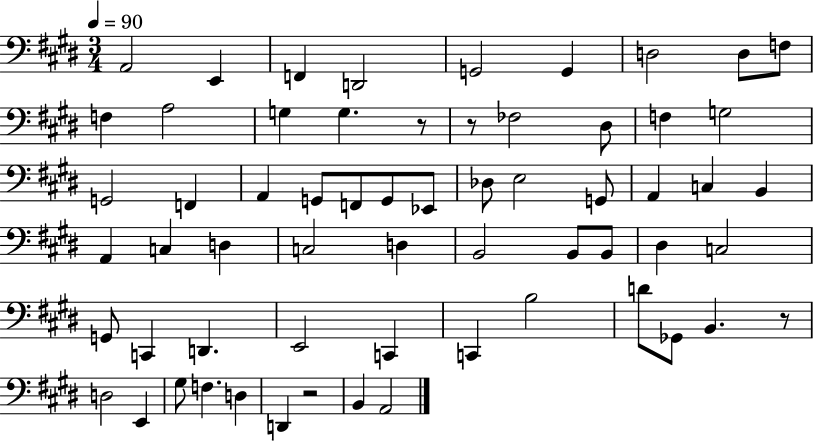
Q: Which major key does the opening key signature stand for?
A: E major